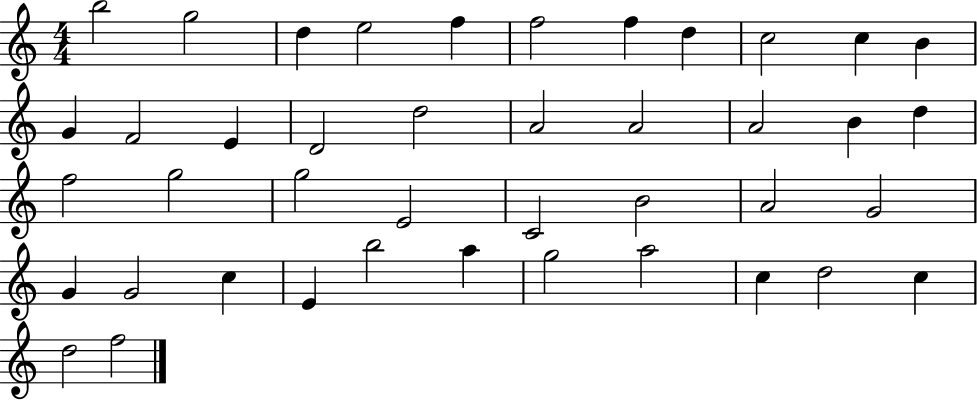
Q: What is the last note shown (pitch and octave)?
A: F5